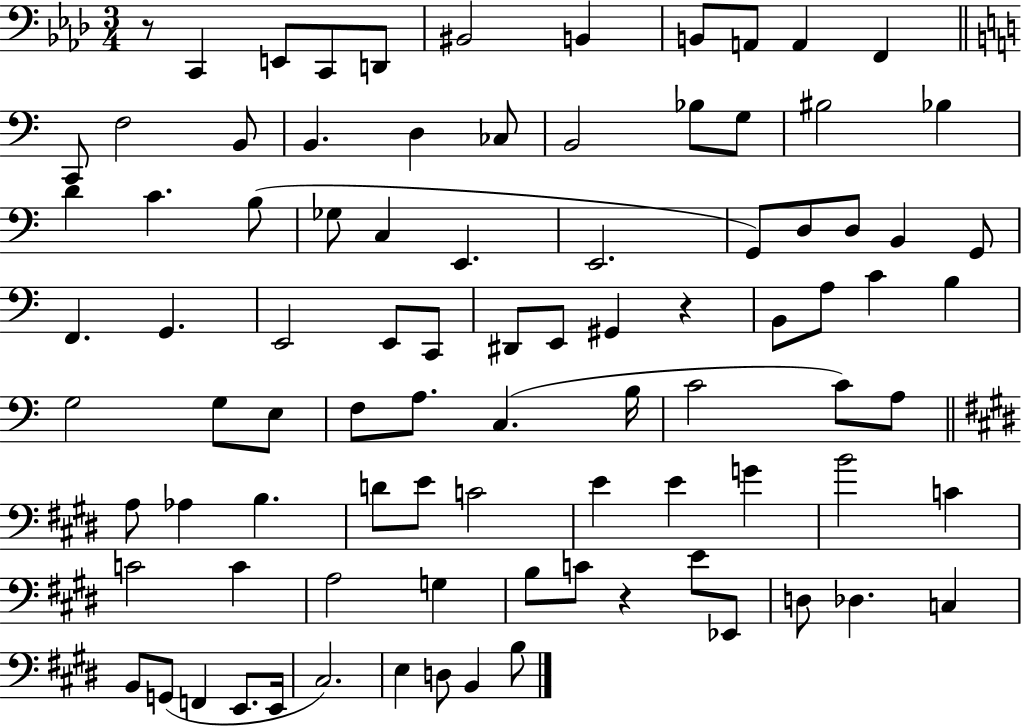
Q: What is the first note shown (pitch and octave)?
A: C2